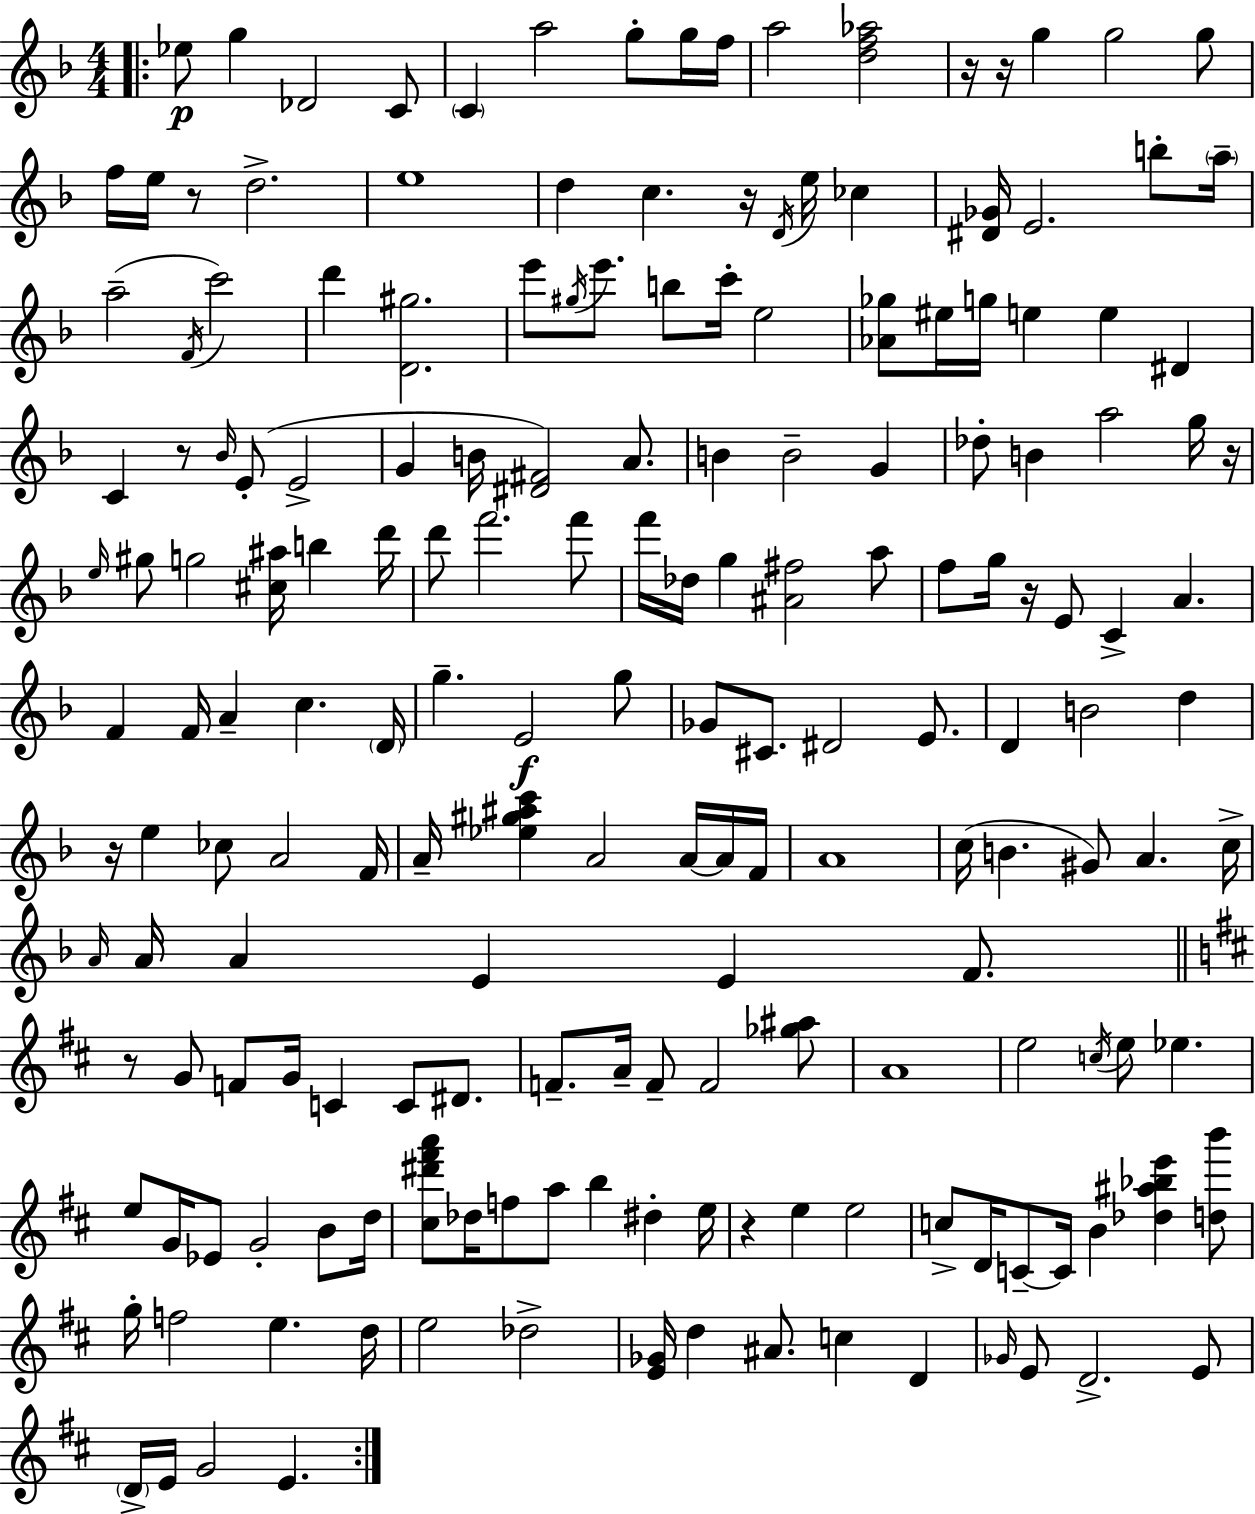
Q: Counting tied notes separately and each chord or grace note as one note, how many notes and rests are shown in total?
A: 182